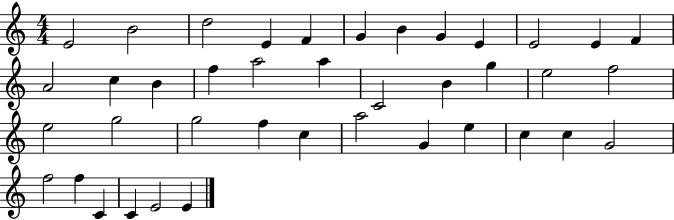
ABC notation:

X:1
T:
M:4/4
L:1/8
K:C
E4 B4 | d4 E2 F2 | G2 B2 G2 E2 | E4 E2 F2 |
A4 c2 B2 | f2 a4 a2 | C4 B2 g2 | e4 f4 |
e4 g4 | g4 f2 c2 | a4 G2 e2 | c2 c2 G4 |
f4 f2 C2 | C2 E4 E2 |]